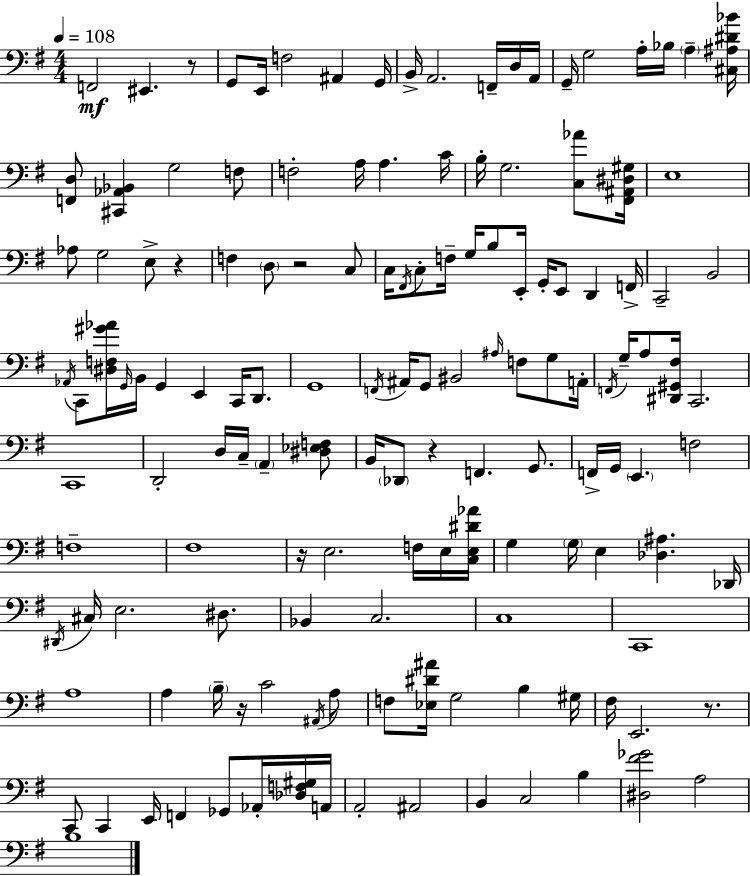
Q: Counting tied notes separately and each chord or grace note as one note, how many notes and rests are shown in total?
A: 142